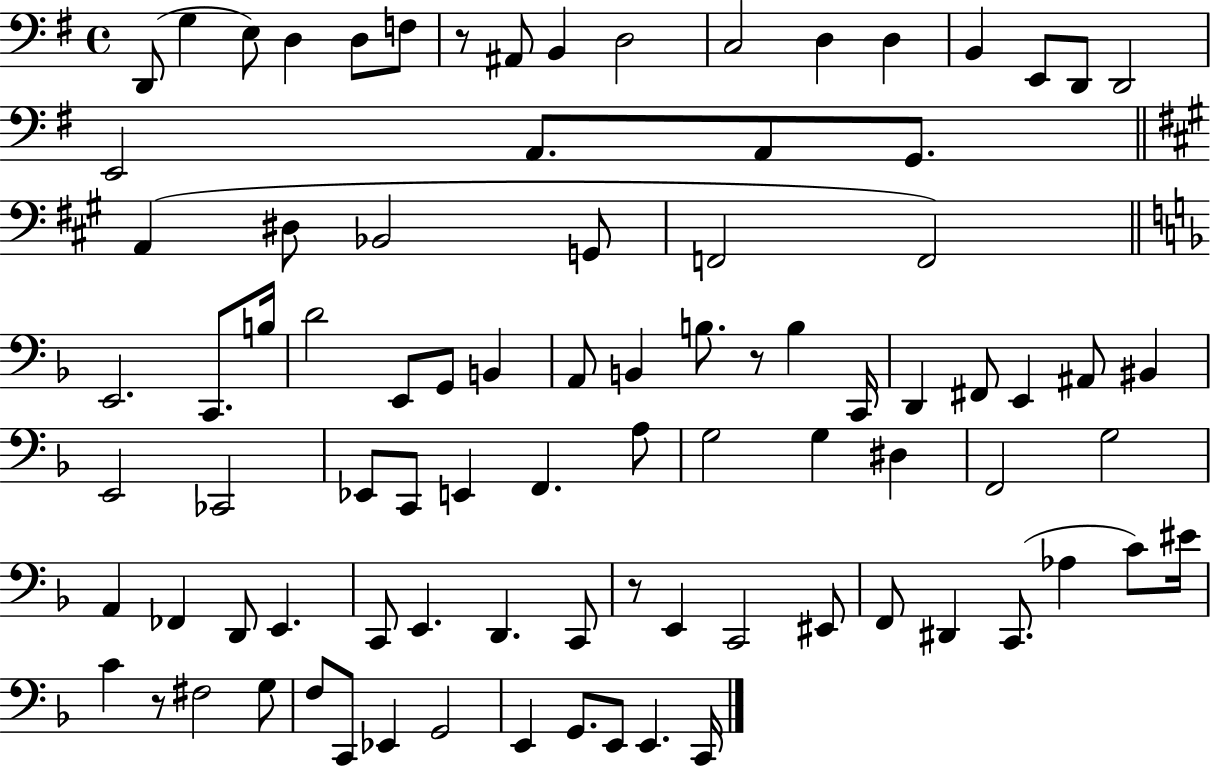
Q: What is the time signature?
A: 4/4